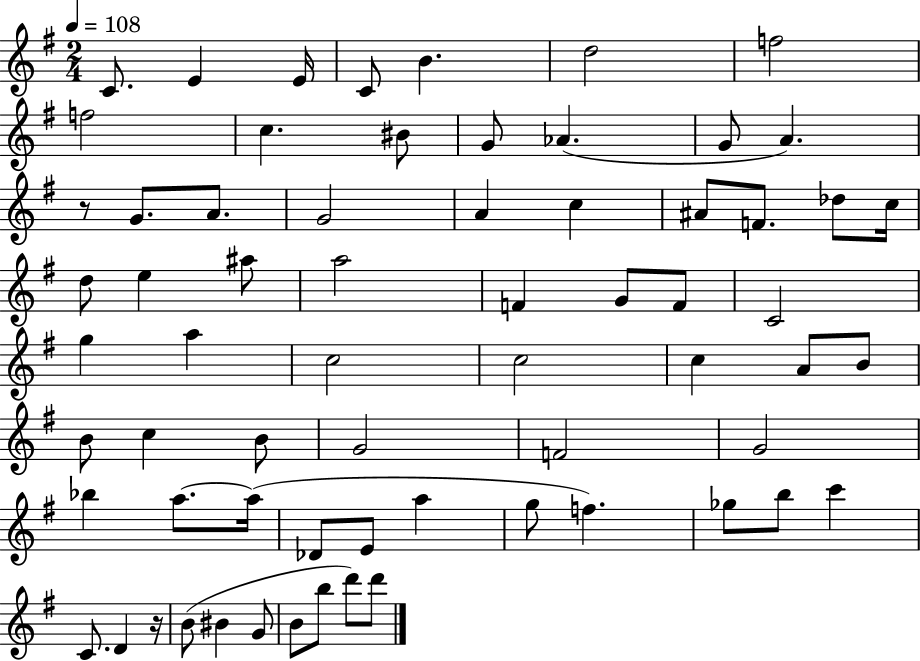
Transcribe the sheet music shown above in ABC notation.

X:1
T:
M:2/4
L:1/8
Q:1/4=108
K:G
C3/2 E2 E/2 | C B3 | d4 | =f4 |
=f4 | c3 ^B | G (_A3 | G A3) |
z G3/2 A3/2 | G4 | A2 c2 | ^A =F3/2 _d c/2 |
d e2 ^a | a4 | =F2 G =F | C4 |
g2 a2 | c4 | c4 | c2 A B |
B c2 B | G4 | =F4 | G4 |
_b2 a3/2- (a/2 | _D E a2 | g =f3) | _g b c'2 |
C3/2 D2 z/2 | (B ^B2 G | B b d') d' |]